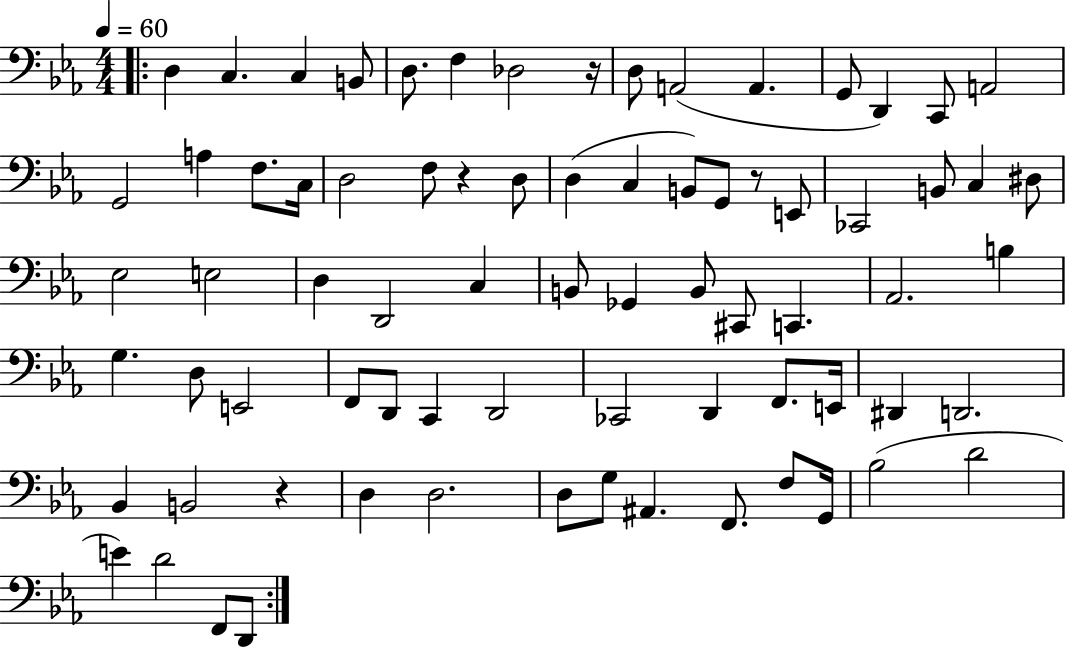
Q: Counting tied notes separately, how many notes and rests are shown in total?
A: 75